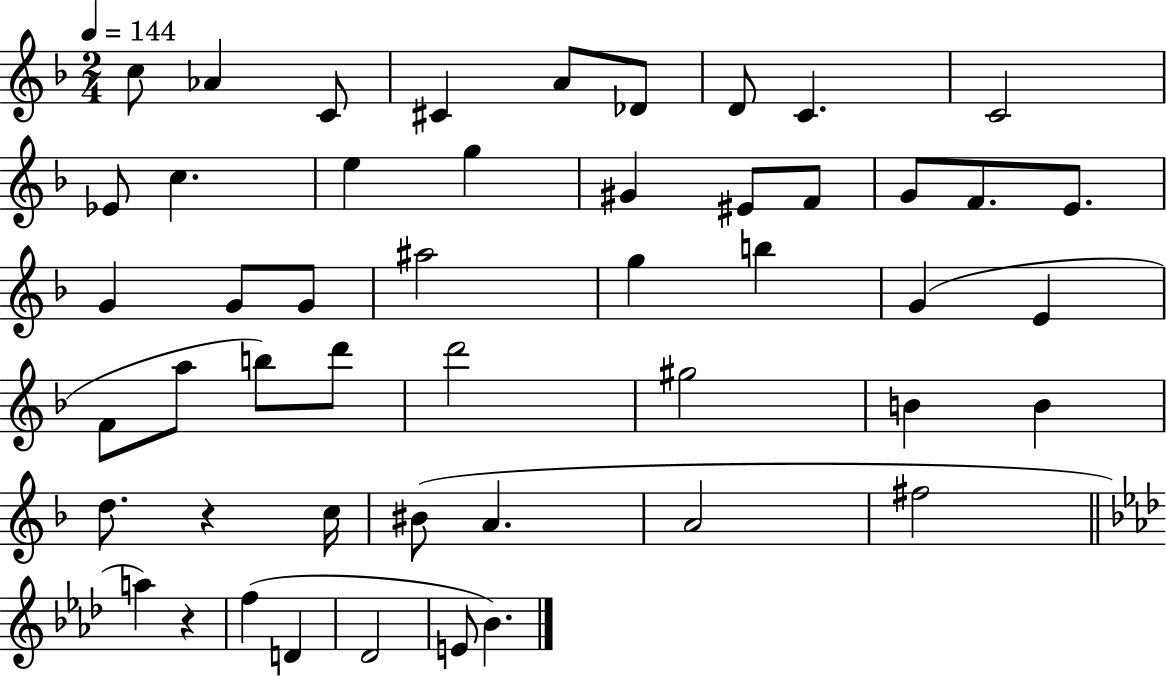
X:1
T:
M:2/4
L:1/8
Q:1/4=144
K:F
c _A2 C | ^C2 A _D | D C3 | C4 |
_E c3 | e2 g2 | ^G2 ^E F | G F3/2 E3/2 |
G2 G G | ^a4 | g2 =b2 | (G2 E2 |
F a =b) d' | d'4 | ^g4 | =B2 =B2 |
d3/2 z2 c/2 | (^B A3 | A4 | ^f4 ||
K:Ab
=a2) z2 | (f2 =D2 | D4 | =E B3) |]